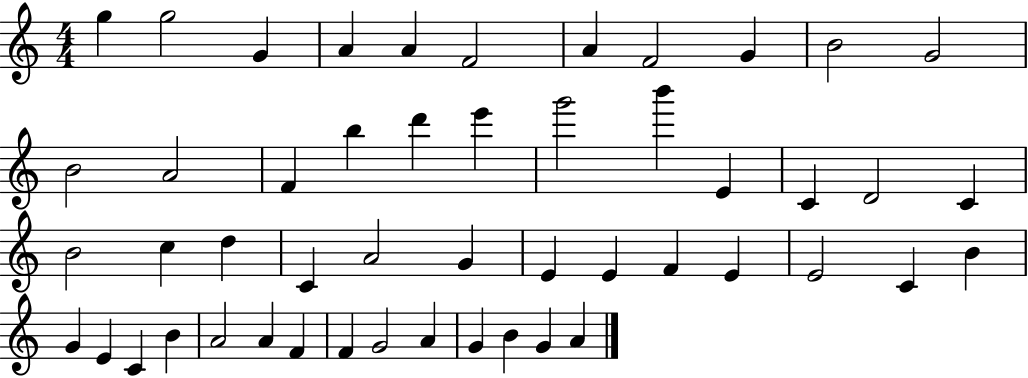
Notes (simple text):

G5/q G5/h G4/q A4/q A4/q F4/h A4/q F4/h G4/q B4/h G4/h B4/h A4/h F4/q B5/q D6/q E6/q G6/h B6/q E4/q C4/q D4/h C4/q B4/h C5/q D5/q C4/q A4/h G4/q E4/q E4/q F4/q E4/q E4/h C4/q B4/q G4/q E4/q C4/q B4/q A4/h A4/q F4/q F4/q G4/h A4/q G4/q B4/q G4/q A4/q